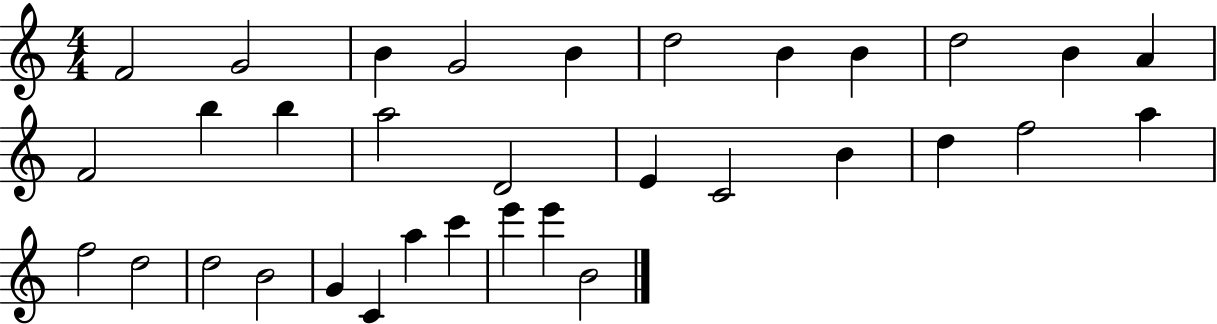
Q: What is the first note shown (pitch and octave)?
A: F4